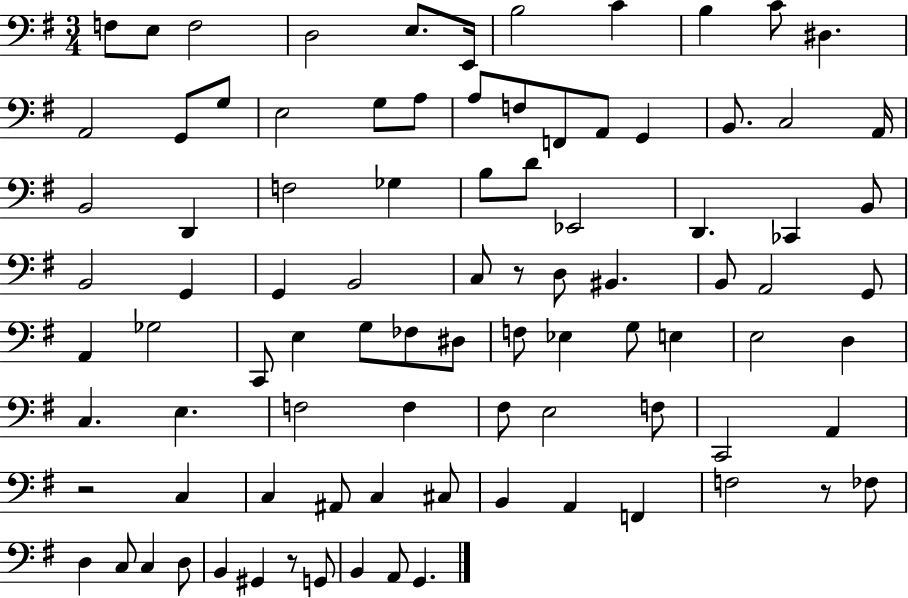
X:1
T:
M:3/4
L:1/8
K:G clef=bass
=F, E, =F,4 | D,4 E,3/2 E,,/2 | B,4 C2 | B,2 C ^D,3 |
A,,4 G,, G, | E,4 G, A, | A, =F, =F,, A,, G,,2 | B,,3/2 C,4 A,,/2 |
B,,4 D,,2 | =F,4 _G,2 | B, D _E,,4 | D,,3 _C,,2 B,, |
B,,4 G,,2 | G,,2 B,,4 | C, z D, ^B,,3 | B,, A,,4 G,, |
A,,2 _G,4 | C,, E,2 G, _F, ^D, | =F, _E,2 G, =E,2 | E,4 D,2 |
C,3 E,3 | =F,4 =F,2 | F, E,4 =F, | C,,4 A,,2 |
z4 C,2 | C,2 ^A,, C,2 ^C, | B,,2 A,,2 =F,,2 | =F,4 z _F, |
D,2 C, C,2 D, | B,,2 ^G,,2 z =G,, | B,,2 A,, G,,3 |]